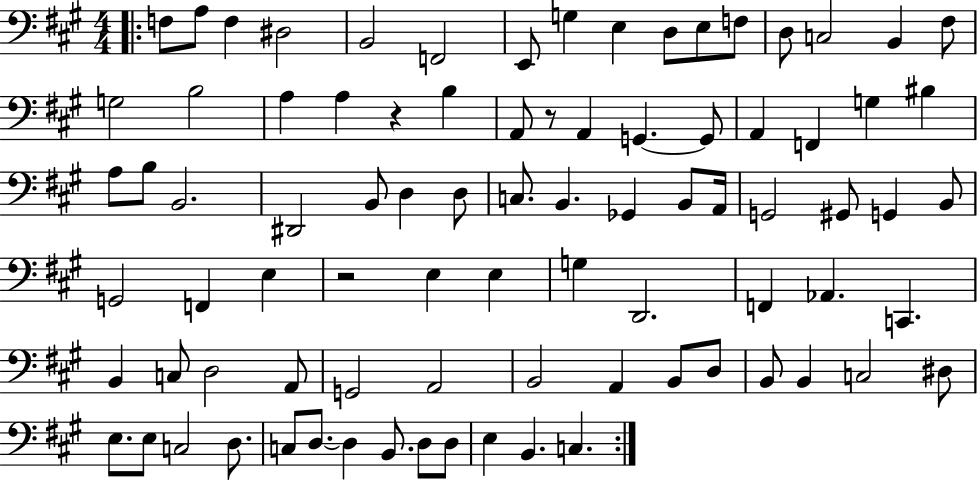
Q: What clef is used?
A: bass